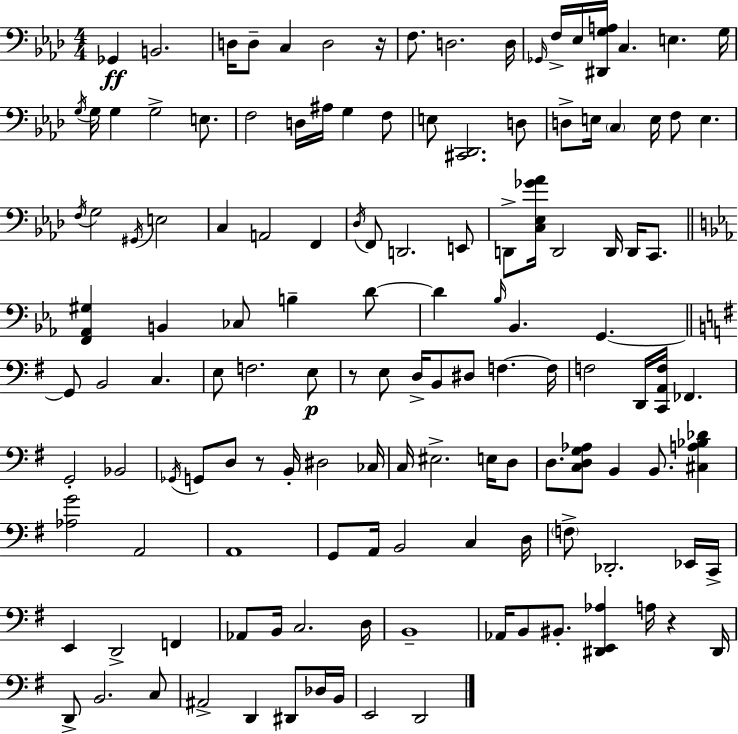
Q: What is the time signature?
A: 4/4